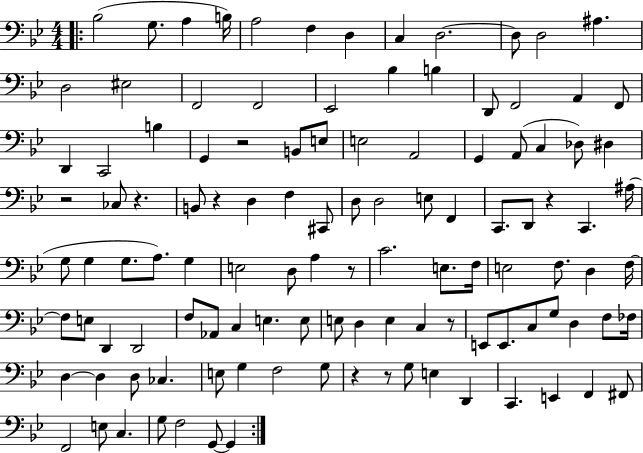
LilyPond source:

{
  \clef bass
  \numericTimeSignature
  \time 4/4
  \key bes \major
  \repeat volta 2 { \bar ".|:" bes2( g8. a4 b16) | a2 f4 d4 | c4 d2.~ | d8 d2 ais4. | \break d2 eis2 | f,2 f,2 | ees,2 bes4 b4 | d,8 f,2 a,4 f,8 | \break d,4 c,2 b4 | g,4 r2 b,8 e8 | e2 a,2 | g,4 a,8( c4 des8) dis4 | \break r2 ces8 r4. | b,8 r4 d4 f4 cis,8 | d8 d2 e8 f,4 | c,8. d,8 r4 c,4. ais16( | \break g8 g4 g8. a8.) g4 | e2 d8 a4 r8 | c'2. e8. f16 | e2 f8. d4 f16~ | \break f8 e8 d,4 d,2 | f8 aes,8 c4 e4. e8 | e8 d4 e4 c4 r8 | e,8 e,8. c8 g8 d4 f8 fes16 | \break d4~ d4 d8 ces4. | e8 g4 f2 g8 | r4 r8 g8 e4 d,4 | c,4. e,4 f,4 fis,8 | \break f,2 e8 c4. | g8 f2 g,8~ g,4 | }
}